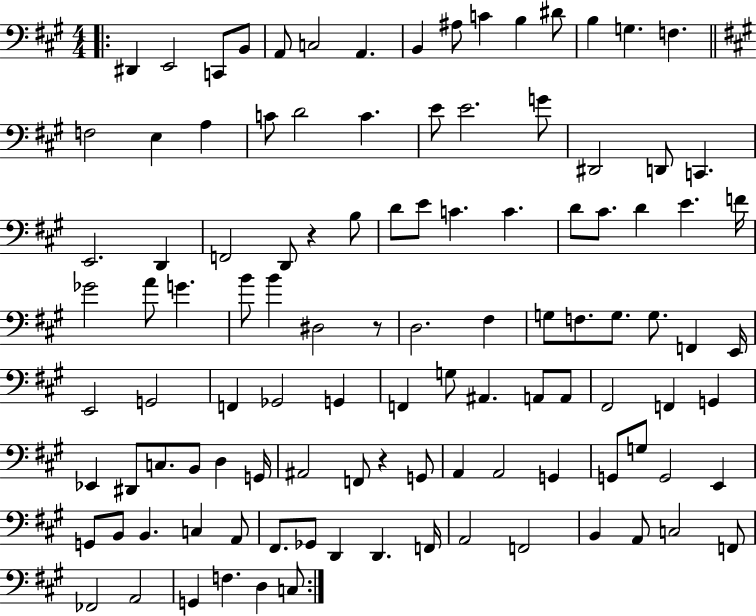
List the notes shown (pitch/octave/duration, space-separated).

D#2/q E2/h C2/e B2/e A2/e C3/h A2/q. B2/q A#3/e C4/q B3/q D#4/e B3/q G3/q. F3/q. F3/h E3/q A3/q C4/e D4/h C4/q. E4/e E4/h. G4/e D#2/h D2/e C2/q. E2/h. D2/q F2/h D2/e R/q B3/e D4/e E4/e C4/q. C4/q. D4/e C#4/e. D4/q E4/q. F4/s Gb4/h A4/e G4/q. B4/e B4/q D#3/h R/e D3/h. F#3/q G3/e F3/e. G3/e. G3/e. F2/q E2/s E2/h G2/h F2/q Gb2/h G2/q F2/q G3/e A#2/q. A2/e A2/e F#2/h F2/q G2/q Eb2/q D#2/e C3/e. B2/e D3/q G2/s A#2/h F2/e R/q G2/e A2/q A2/h G2/q G2/e G3/e G2/h E2/q G2/e B2/e B2/q. C3/q A2/e F#2/e. Gb2/e D2/q D2/q. F2/s A2/h F2/h B2/q A2/e C3/h F2/e Fb2/h A2/h G2/q F3/q. D3/q C3/e